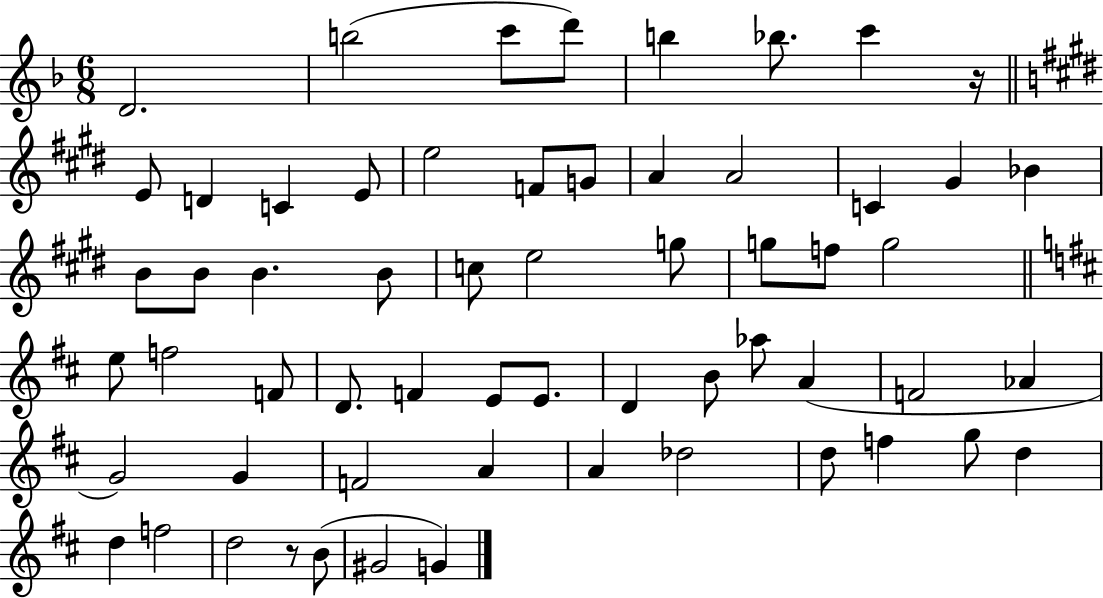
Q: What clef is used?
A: treble